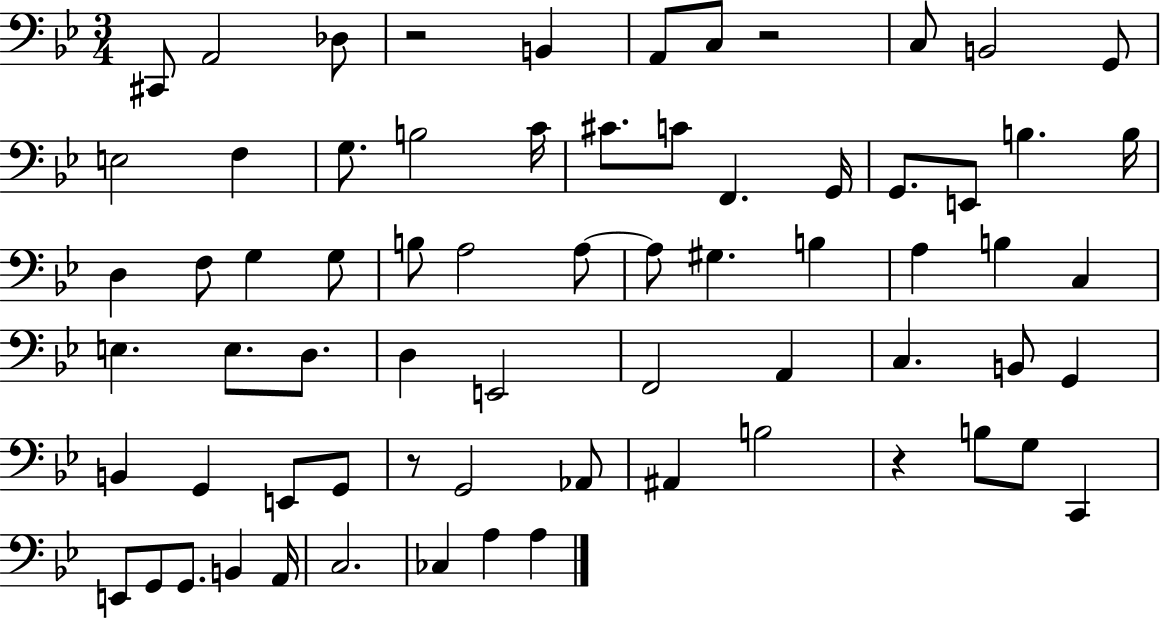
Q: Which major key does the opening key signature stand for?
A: Bb major